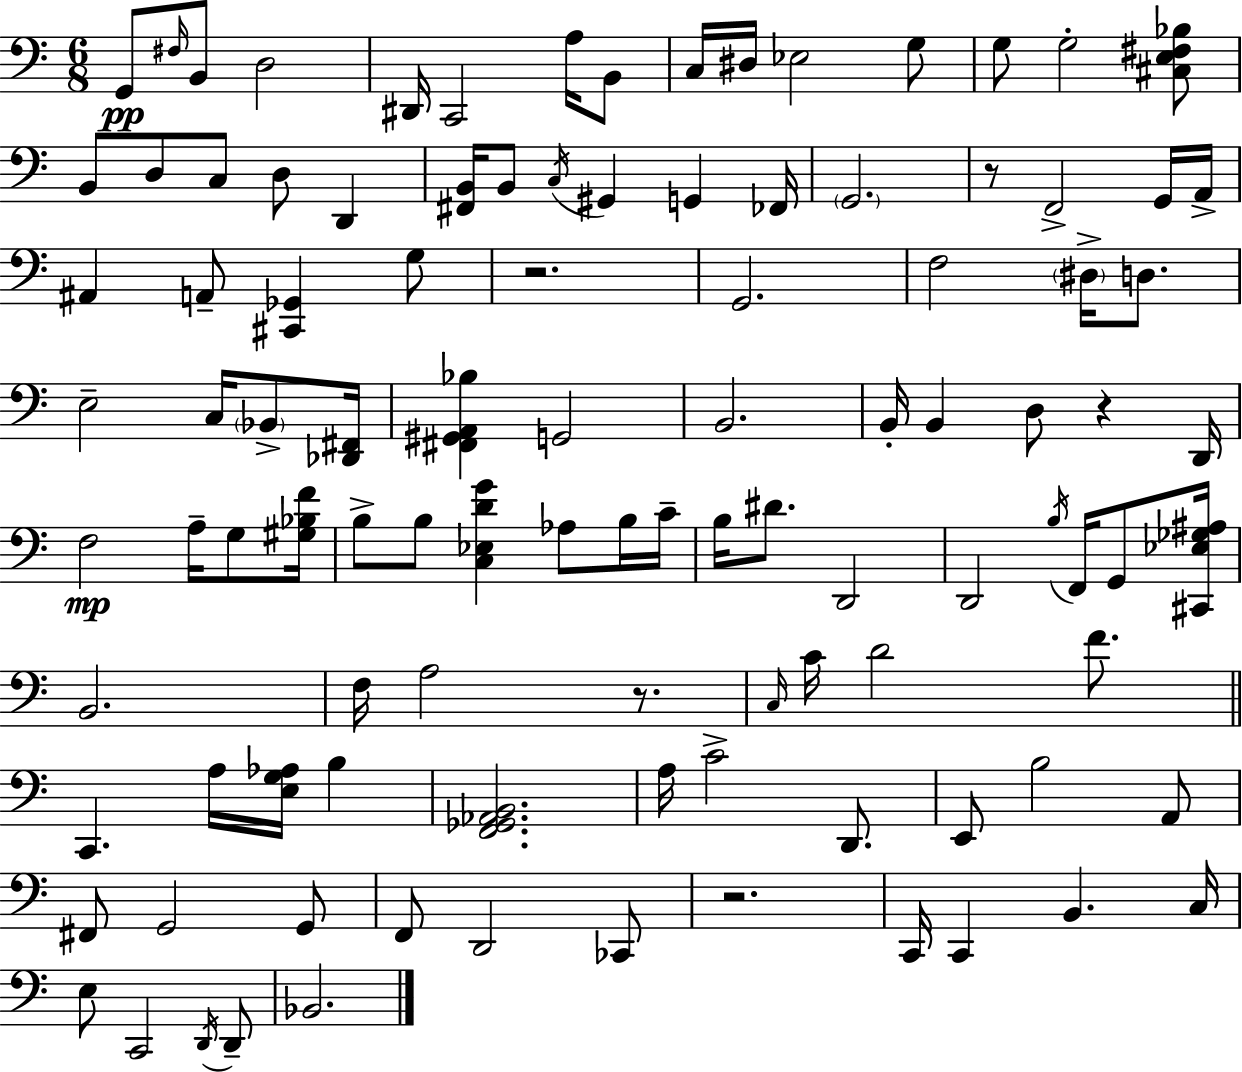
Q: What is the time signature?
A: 6/8